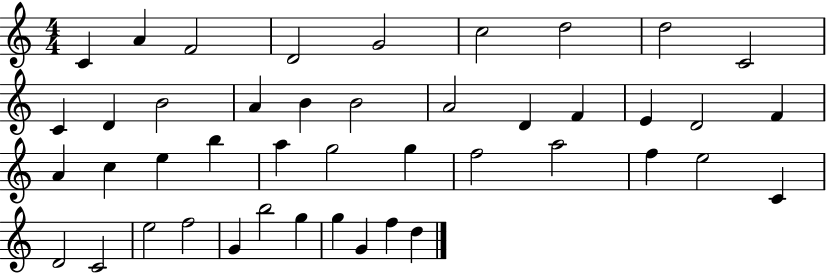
{
  \clef treble
  \numericTimeSignature
  \time 4/4
  \key c \major
  c'4 a'4 f'2 | d'2 g'2 | c''2 d''2 | d''2 c'2 | \break c'4 d'4 b'2 | a'4 b'4 b'2 | a'2 d'4 f'4 | e'4 d'2 f'4 | \break a'4 c''4 e''4 b''4 | a''4 g''2 g''4 | f''2 a''2 | f''4 e''2 c'4 | \break d'2 c'2 | e''2 f''2 | g'4 b''2 g''4 | g''4 g'4 f''4 d''4 | \break \bar "|."
}